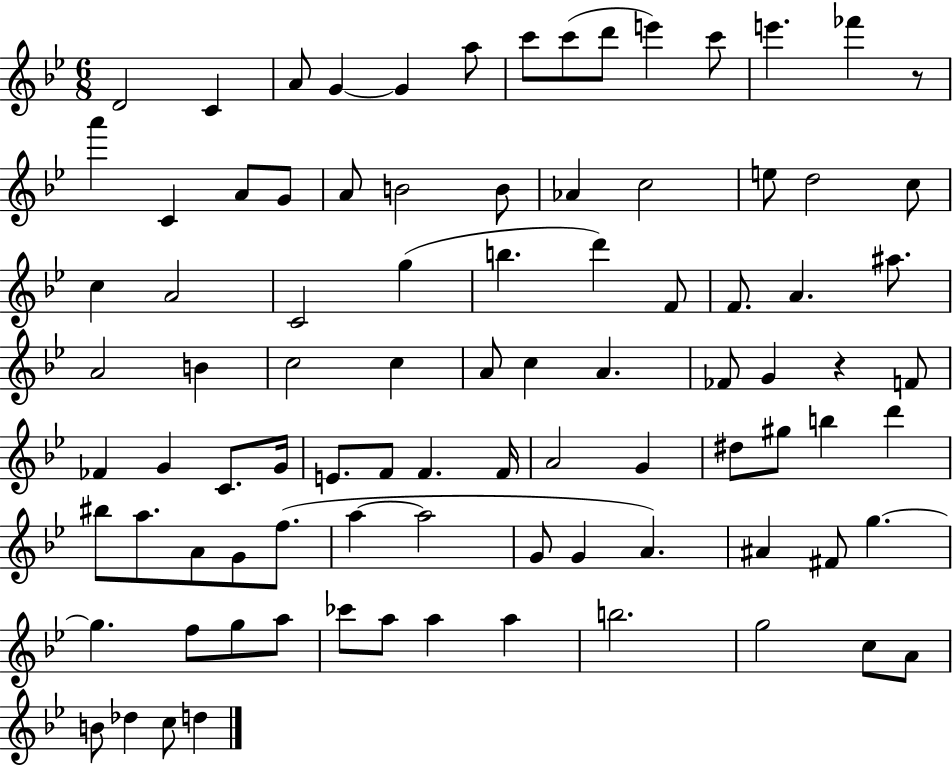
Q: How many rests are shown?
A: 2